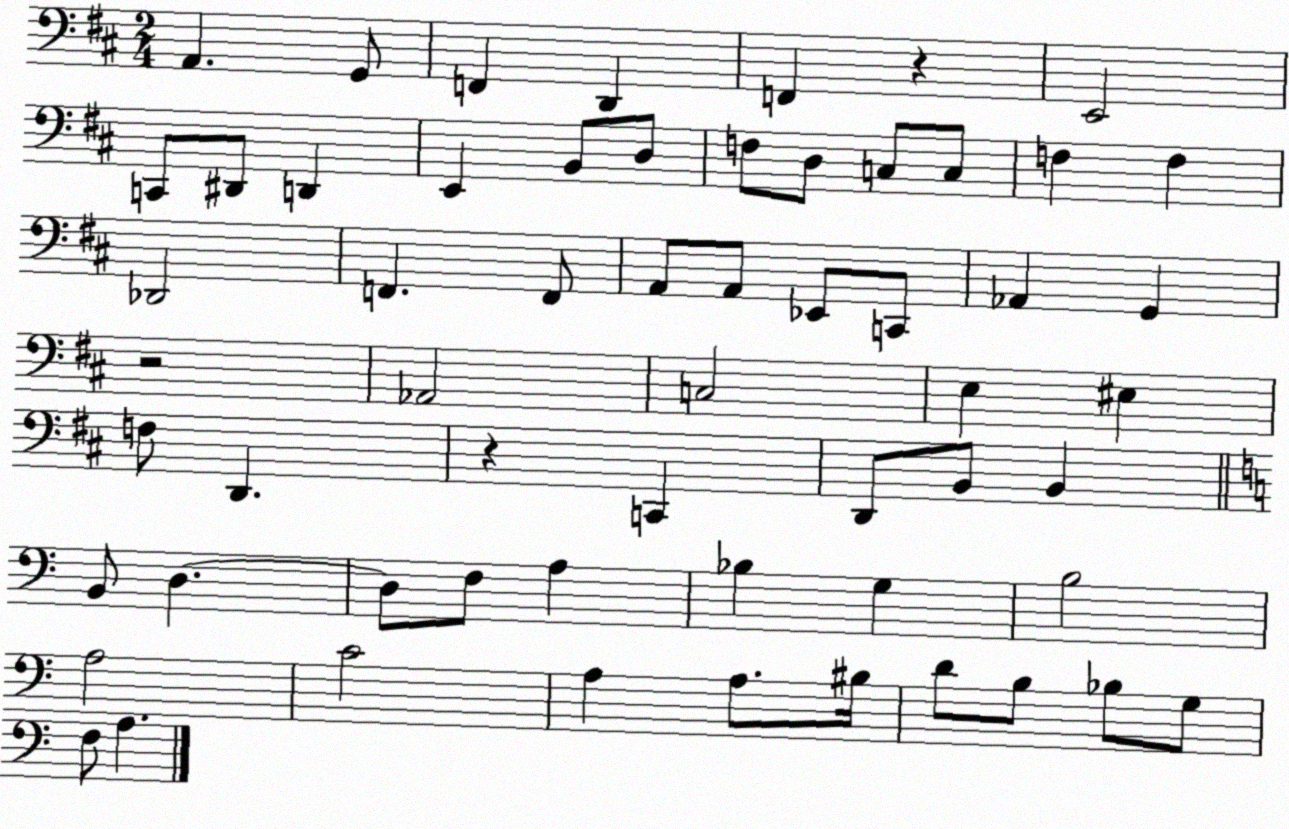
X:1
T:
M:2/4
L:1/8
K:D clef=bass
A,,3 G,, | =F,,2 D,,2 | =F,,2 z2 | E,,4 |
=C,, ^D,, =D,,2 | E,,2 B,, D, | =F, D, =C, =C, | =F,2 =F,2 |
_D,,4 | =F,,3 =F,, | A,, A,, _E,, =C,, | _A,,2 G,,2 |
z4 | _A,,4 | =C,4 | E,2 ^E,2 |
=F, D,,3 | z2 =C,,2 | D,, B,, B,,2 ||
K:Am clef=bass
B,, D,3- | D, F, A,2 | _B,2 G,2 | B,4 |
A,4 | C4 | A,2 A,3/2 ^B,/2 | D B, _B, G, |
F, A,3 |]